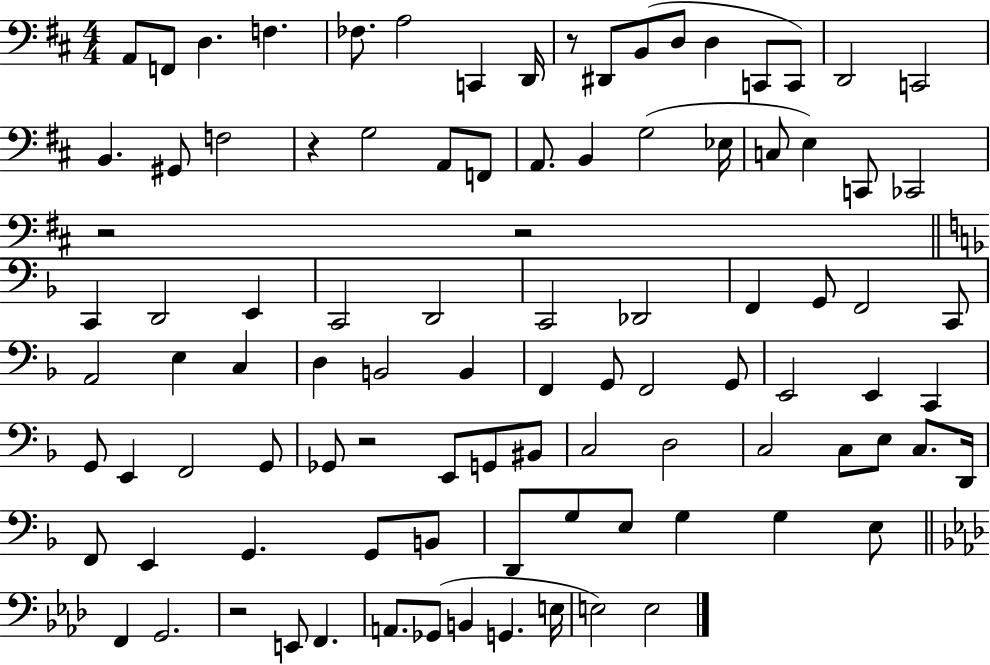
{
  \clef bass
  \numericTimeSignature
  \time 4/4
  \key d \major
  a,8 f,8 d4. f4. | fes8. a2 c,4 d,16 | r8 dis,8 b,8( d8 d4 c,8 c,8) | d,2 c,2 | \break b,4. gis,8 f2 | r4 g2 a,8 f,8 | a,8. b,4 g2( ees16 | c8 e4) c,8 ces,2 | \break r2 r2 | \bar "||" \break \key d \minor c,4 d,2 e,4 | c,2 d,2 | c,2 des,2 | f,4 g,8 f,2 c,8 | \break a,2 e4 c4 | d4 b,2 b,4 | f,4 g,8 f,2 g,8 | e,2 e,4 c,4 | \break g,8 e,4 f,2 g,8 | ges,8 r2 e,8 g,8 bis,8 | c2 d2 | c2 c8 e8 c8. d,16 | \break f,8 e,4 g,4. g,8 b,8 | d,8 g8 e8 g4 g4 e8 | \bar "||" \break \key f \minor f,4 g,2. | r2 e,8 f,4. | a,8. ges,8( b,4 g,4. e16 | e2) e2 | \break \bar "|."
}